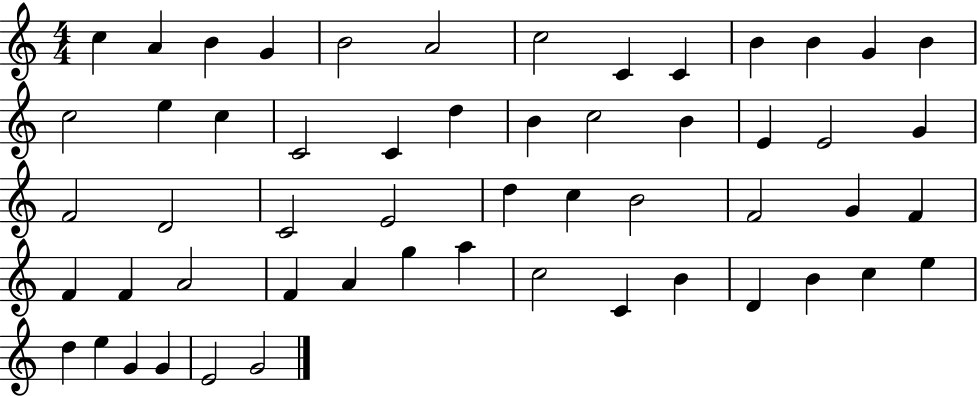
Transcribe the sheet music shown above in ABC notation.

X:1
T:
M:4/4
L:1/8
K:C
c2 A2 B2 G2 | B4 A4 | c4 C2 C2 | B2 B2 G2 B2 |
c4 e2 c2 | C4 C2 d2 | B2 c4 B2 | E2 E4 G2 |
F4 D4 | C4 E4 | d2 c2 B4 | F4 G2 F2 |
F2 F2 A4 | F2 A2 g2 a2 | c4 C2 B2 | D2 B2 c2 e2 |
d2 e2 G2 G2 | E4 G4 |]